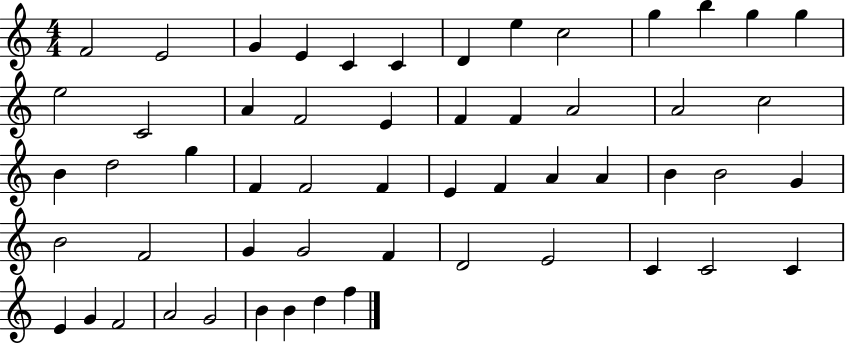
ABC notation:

X:1
T:
M:4/4
L:1/8
K:C
F4 E4 | G2 E2 C2 C2 | D2 e2 c4 | g2 b2 g2 g2 |
e4 C4 | A2 F4 E2 | F2 F2 A4 | A4 c4 |
B2 d4 g2 | F2 F4 F2 | E2 F2 A2 A2 | B2 B4 G2 |
B4 F4 | G2 G4 F2 | D4 E4 | C2 C4 C2 |
E2 G2 F4 | A4 G4 | B2 B2 d2 f2 |]